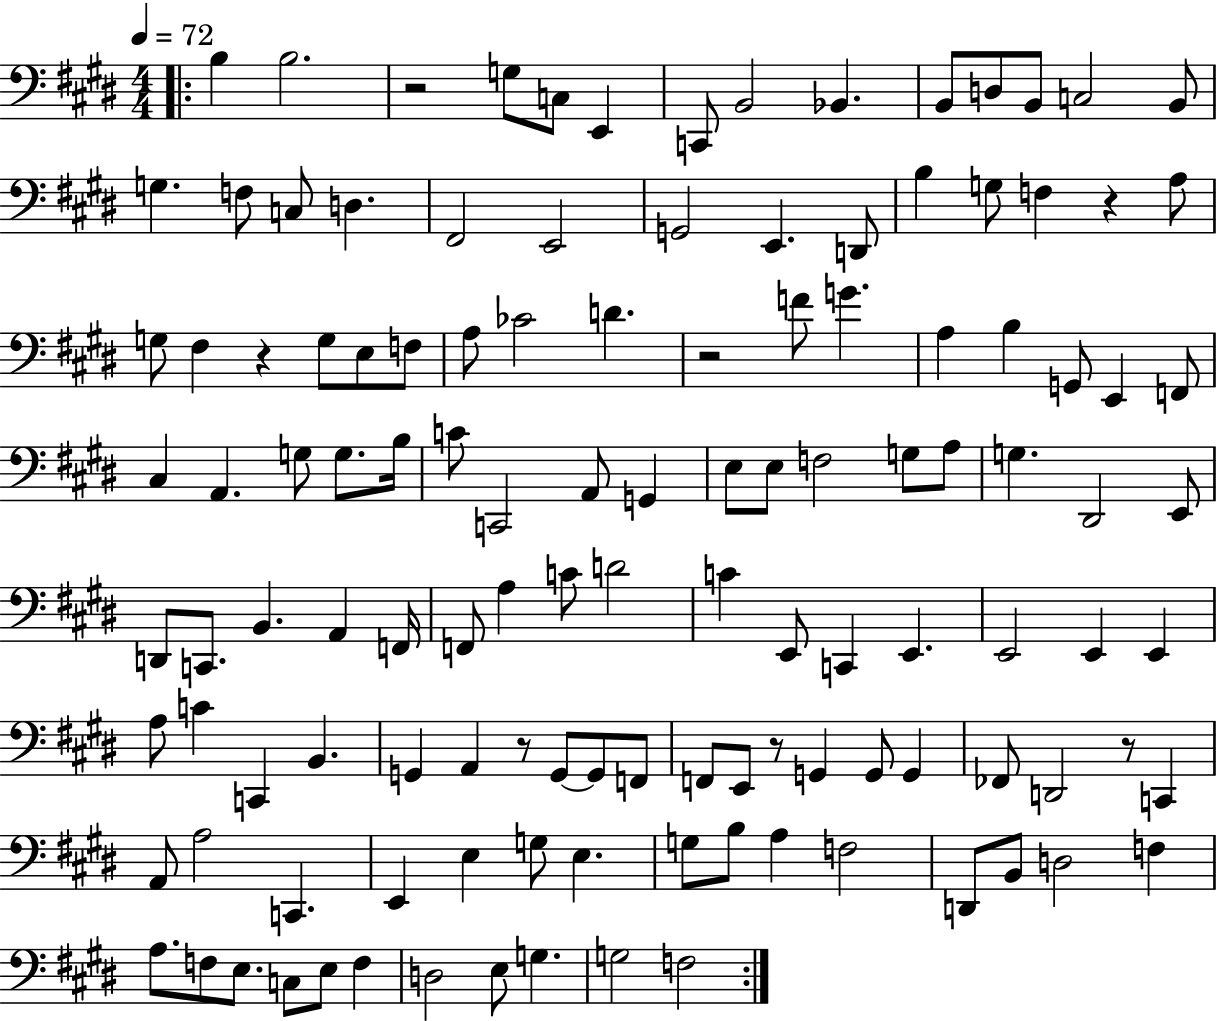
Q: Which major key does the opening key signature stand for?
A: E major